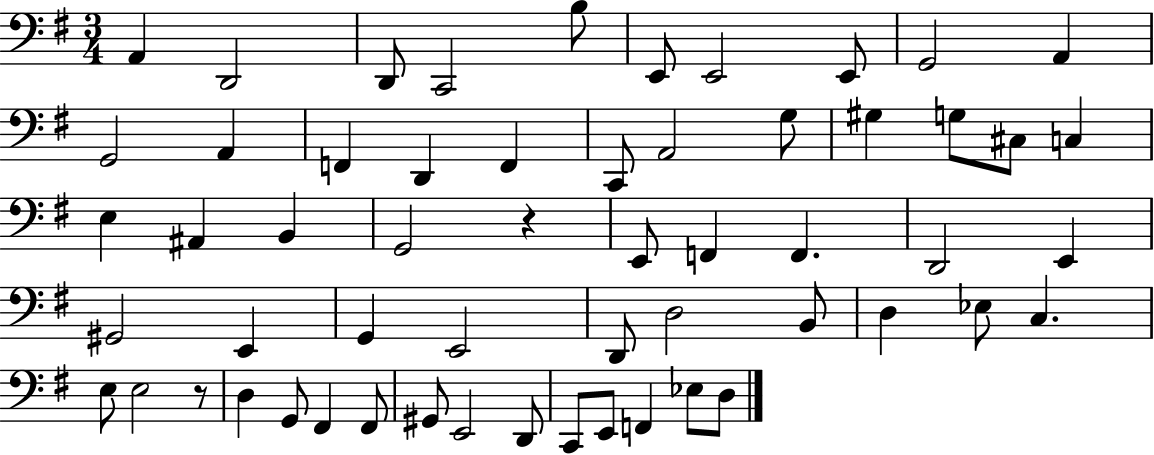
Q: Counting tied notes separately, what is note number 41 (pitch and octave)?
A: C3